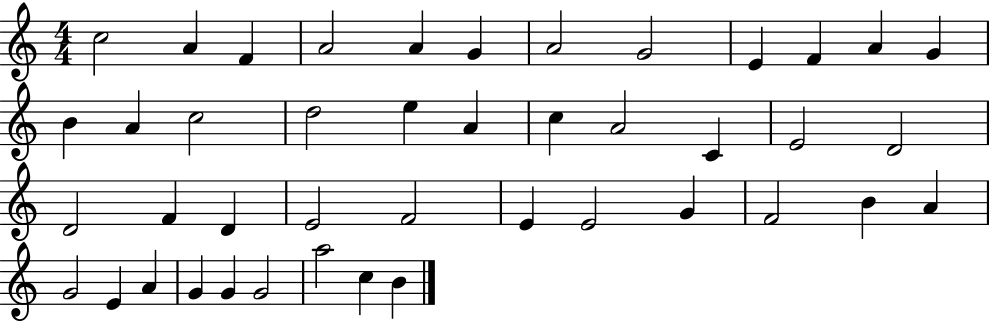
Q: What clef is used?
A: treble